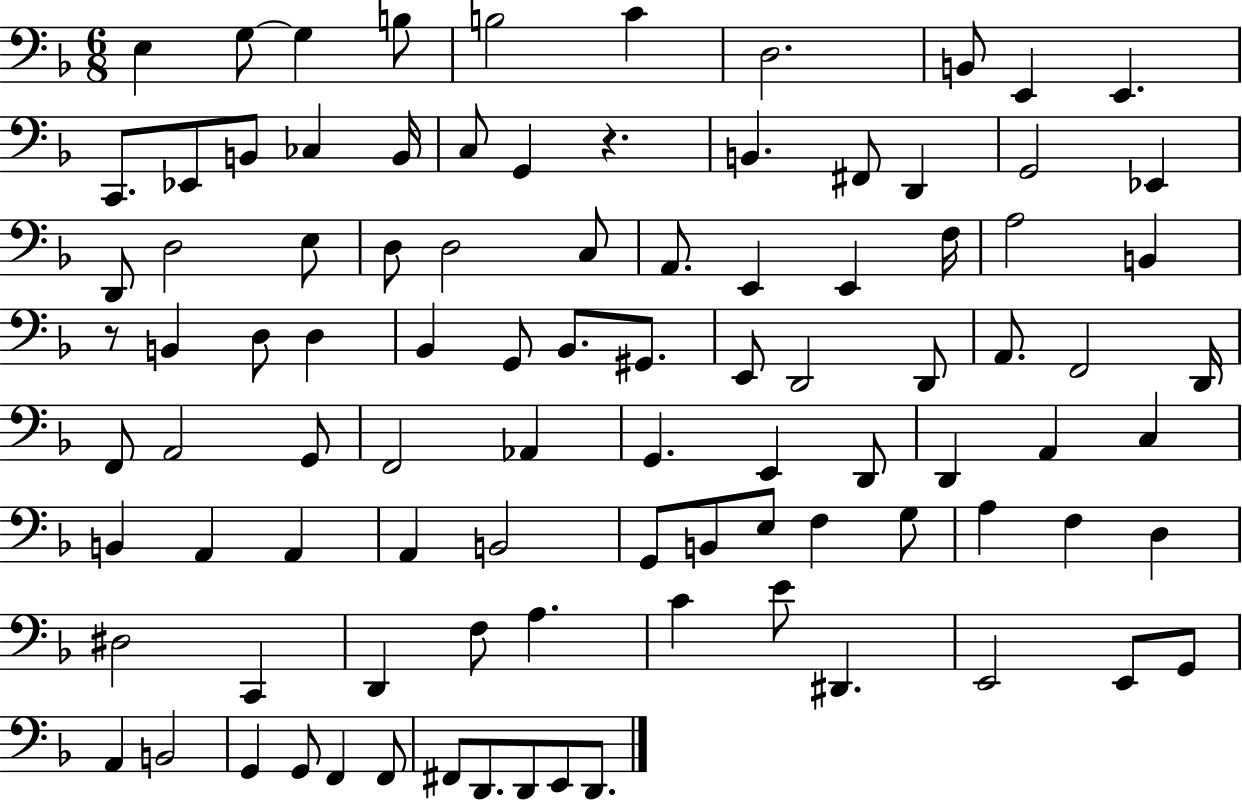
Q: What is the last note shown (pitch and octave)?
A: D2